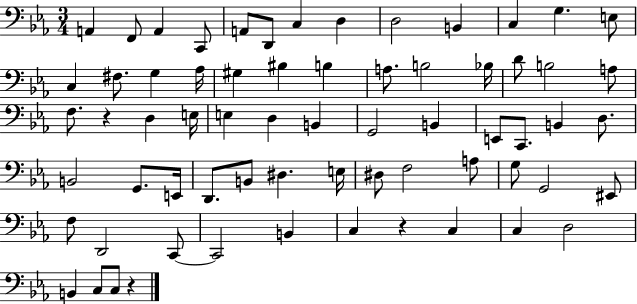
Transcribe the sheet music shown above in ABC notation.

X:1
T:
M:3/4
L:1/8
K:Eb clef=bass
=A,,2 F,, =A,,2 C,, | =A,, D,, C,2 D,2 | D,4 =B,,2 | C,2 G,3 =E, |
C,2 ^F,3/2 G,2 A,/2 | ^G,2 ^B,2 =B,2 | =A,3/2 =B,4 _B,/2 | D =B,4 =A, |
F,3/2 z2 D,2 =E,/2 | =E,2 D,2 =B,,2 | G,,4 =B,,2 | =E,, C,,3/2 =B,,2 D,3/2 |
=B,,4 G,,3/2 =E,,/2 | D,,3/2 =B,, ^D,3 =E,/2 | ^D, F,4 =A, | G, G,,4 ^E,, |
F, D,,4 C,,- | C,,4 =B,,2 | C,2 z2 C,2 | C,2 D,4 |
=B,,2 C, C, z2 |]